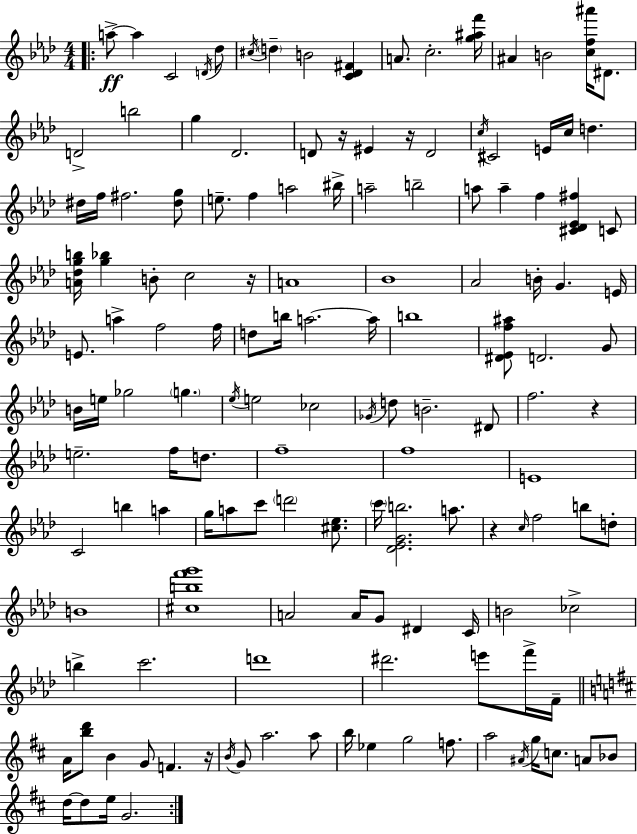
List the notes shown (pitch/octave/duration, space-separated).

A5/e A5/q C4/h {D4/s} Db5/e {C#5/s} D5/q B4/h [C4,Db4,F#4]/q A4/e. C5/h. [G5,A#5,F6]/s A#4/q B4/h [C5,F5,A#6]/s D#4/e. D4/h B5/h G5/q Db4/h. D4/e R/s E#4/q R/s D4/h {C5/s} C#4/h E4/s C5/s D5/q. D#5/s F5/s F#5/h. [D#5,G5]/e E5/e. F5/q A5/h B#5/s A5/h B5/h A5/e A5/q F5/q [C#4,Db4,Eb4,F#5]/q C4/e [A4,Db5,G5,B5]/s [G5,Bb5]/q B4/e C5/h R/s A4/w Bb4/w Ab4/h B4/s G4/q. E4/s E4/e. A5/q F5/h F5/s D5/e B5/s A5/h. A5/s B5/w [D#4,Eb4,F5,A#5]/e D4/h. G4/e B4/s E5/s Gb5/h G5/q. {Eb5/s} E5/h Cb5/h {Gb4/s} D5/e B4/h. D#4/e F5/h. R/q E5/h. F5/s D5/e. F5/w F5/w E4/w C4/h B5/q A5/q G5/s A5/e C6/e D6/h [C#5,Eb5]/e. C6/s [Db4,Eb4,G4,B5]/h. A5/e. R/q {C5/s} F5/h B5/e D5/e B4/w [C#5,B5,F6,G6]/w A4/h A4/s G4/e D#4/q C4/s B4/h Cb5/h B5/q C6/h. D6/w D#6/h. E6/e F6/s F4/s A4/s [B5,D6]/e B4/q G4/e F4/q. R/s {B4/s} G4/e A5/h. A5/e B5/s Eb5/q G5/h F5/e. A5/h {A#4/s} G5/s C5/e. A4/e Bb4/e D5/s D5/e E5/s G4/h.